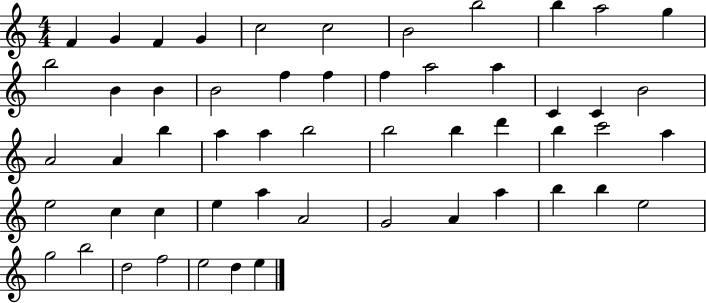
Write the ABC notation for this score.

X:1
T:
M:4/4
L:1/8
K:C
F2 G2 F2 G2 | c4 c4 | B4 b4 | b2 a4 g2 |
b4 B2 B2 | B4 f2 f2 | f2 a4 a2 | C2 C2 B4 |
A4 A2 b2 | a2 a2 b4 | b4 b2 d'2 | b2 c'4 a2 |
e4 c2 c2 | e2 a2 A4 | G4 A2 a2 | b2 b2 e4 |
g4 b4 | d4 f4 | e4 d2 e2 |]